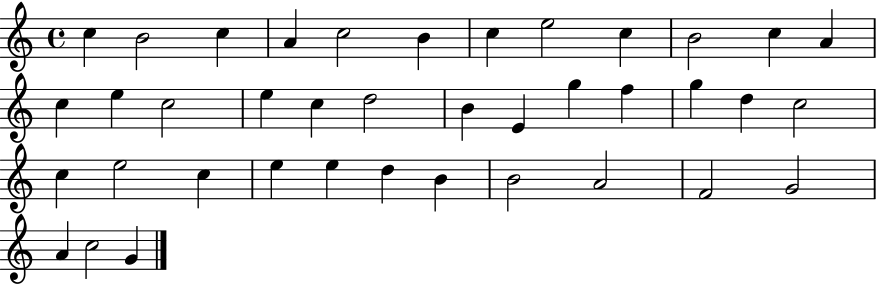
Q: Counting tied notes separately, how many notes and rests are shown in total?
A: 39